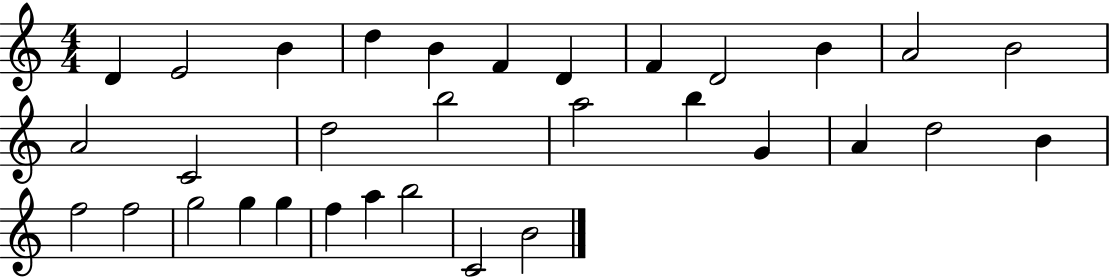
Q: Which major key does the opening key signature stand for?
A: C major